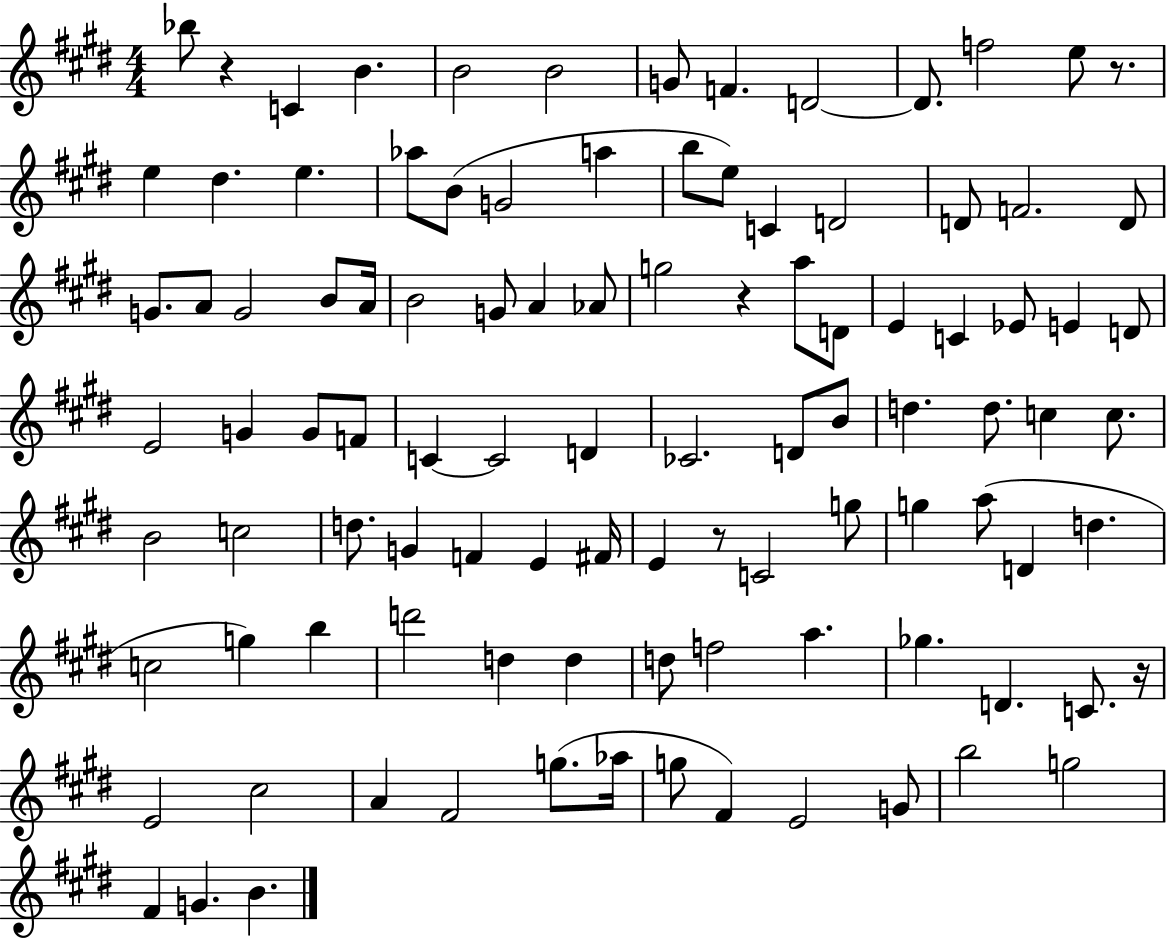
X:1
T:
M:4/4
L:1/8
K:E
_b z2 =C2 =B3 | B4 B4 | =G =F3 =D4- | =D3/2 =f4 e z3/2 |
e2 d3 e3 | _a (B =G4 =a2 | b e) =C2 =D4 | =D =F6 =D |
=G3/2 A =G4 B A/2 | B4 =G A2 _A | =g4 z2 a =D | E2 =C2 _E =E2 =D |
E4 =G2 =G =F | =C2- =C4 =D2 | _C6 =D B | =d3 =d3/2 =c2 =c3/2 |
B4 =c4 | =d3/2 =G2 =F2 E2 ^F/2 | E2 z =C4 =g | =g2 (a =D2 =d3 |
=c4 =g2) b2 | =d'4 =d2 =d2 | =d =f4 a3 | _g3 =D3 =C3/2 z/2 |
E4 c4 | A2 F4 (=g3/2 _a/2 | =g F2) E4 =G | b4 =g4 |
F2 =G3 B3 |]